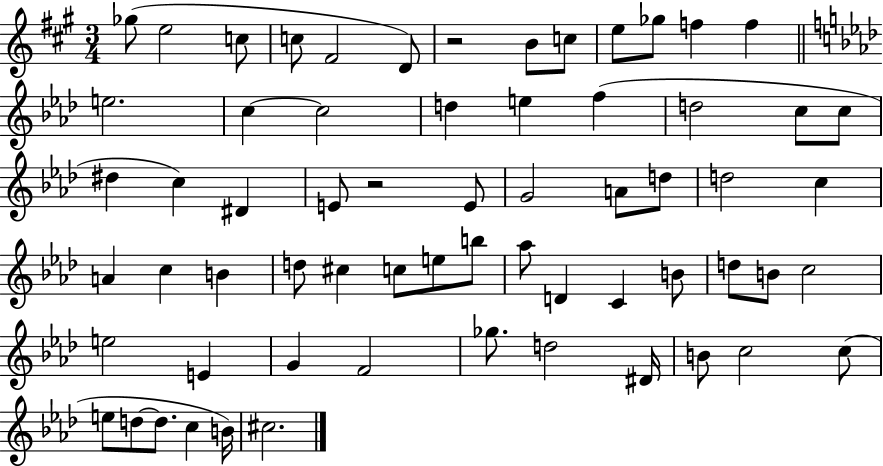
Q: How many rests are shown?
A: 2